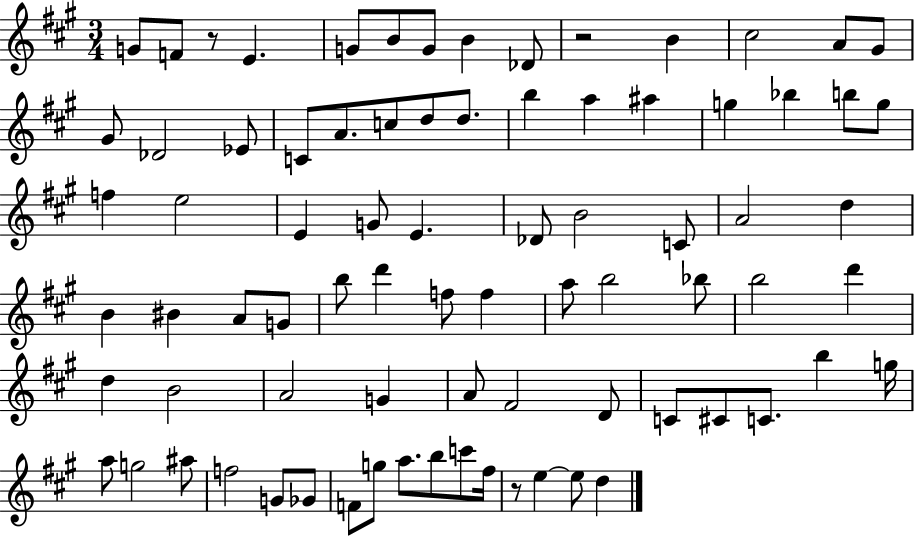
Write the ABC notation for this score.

X:1
T:
M:3/4
L:1/8
K:A
=G =F z E3 | =G B =G B2 _D | z4 B2 | c4 A G |
G _D4 _E | =C A3/2 =c d d3/2 | b2 a2 ^a2 | =g2 _b2 =b =g |
=f2 e4 | E2 =G E3 | _D B4 =C | A4 d2 |
B2 ^B2 A =G | b d'2 =f =f2 | a b4 _b | b4 d'2 |
d2 B4 | A4 =G2 | A F4 D | =C ^C =C3/2 b2 =g/2 |
a =g4 ^a | =f4 =G _G | =F =g a3/2 b =c' ^f/2 | z e2- e d2 |]